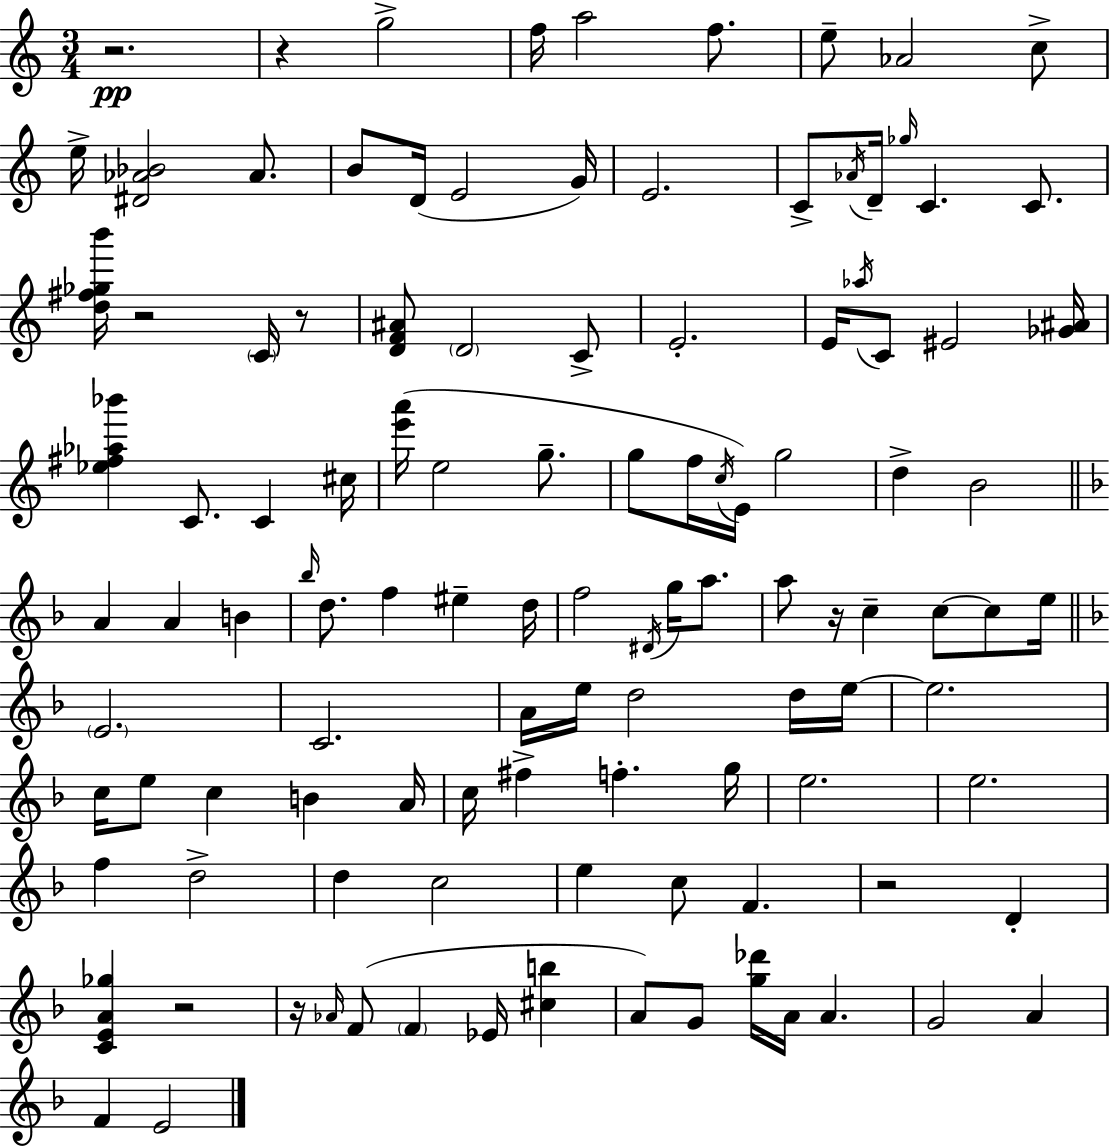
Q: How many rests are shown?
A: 8